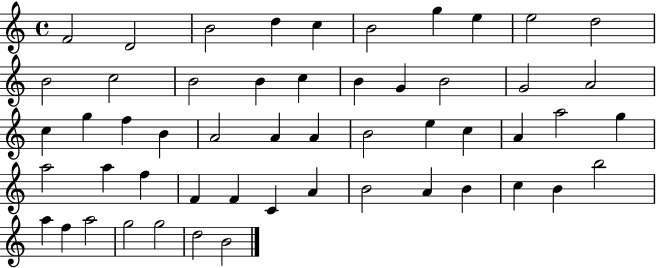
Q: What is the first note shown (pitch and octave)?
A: F4